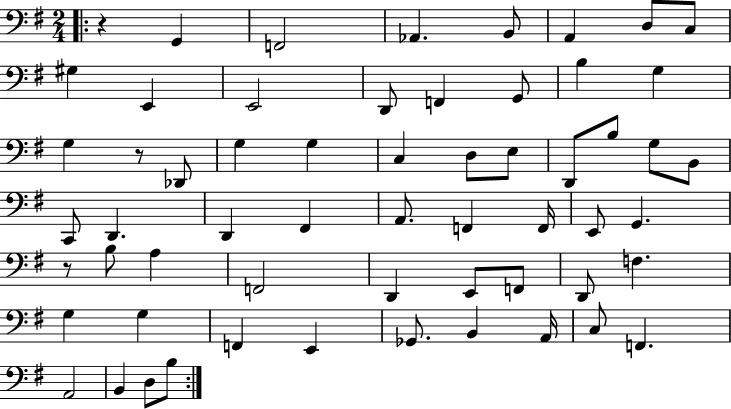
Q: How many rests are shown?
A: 3